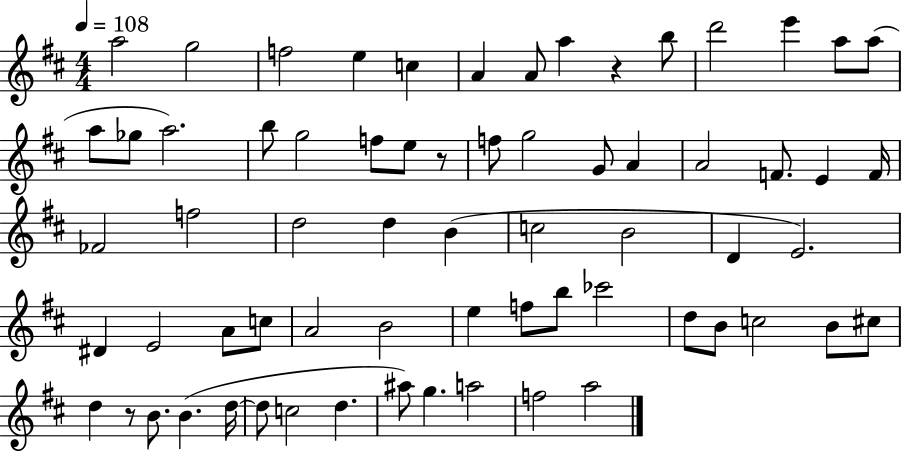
{
  \clef treble
  \numericTimeSignature
  \time 4/4
  \key d \major
  \tempo 4 = 108
  a''2 g''2 | f''2 e''4 c''4 | a'4 a'8 a''4 r4 b''8 | d'''2 e'''4 a''8 a''8( | \break a''8 ges''8 a''2.) | b''8 g''2 f''8 e''8 r8 | f''8 g''2 g'8 a'4 | a'2 f'8. e'4 f'16 | \break fes'2 f''2 | d''2 d''4 b'4( | c''2 b'2 | d'4 e'2.) | \break dis'4 e'2 a'8 c''8 | a'2 b'2 | e''4 f''8 b''8 ces'''2 | d''8 b'8 c''2 b'8 cis''8 | \break d''4 r8 b'8. b'4.( d''16~ | d''8 c''2 d''4. | ais''8) g''4. a''2 | f''2 a''2 | \break \bar "|."
}